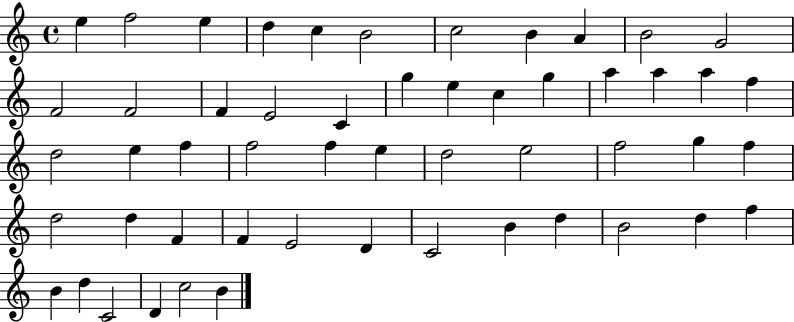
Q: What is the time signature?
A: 4/4